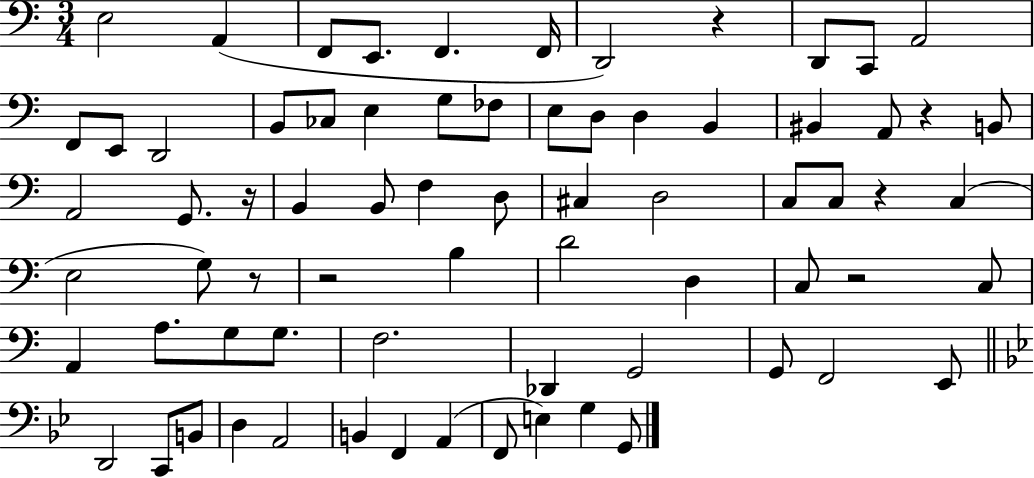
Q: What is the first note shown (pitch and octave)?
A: E3